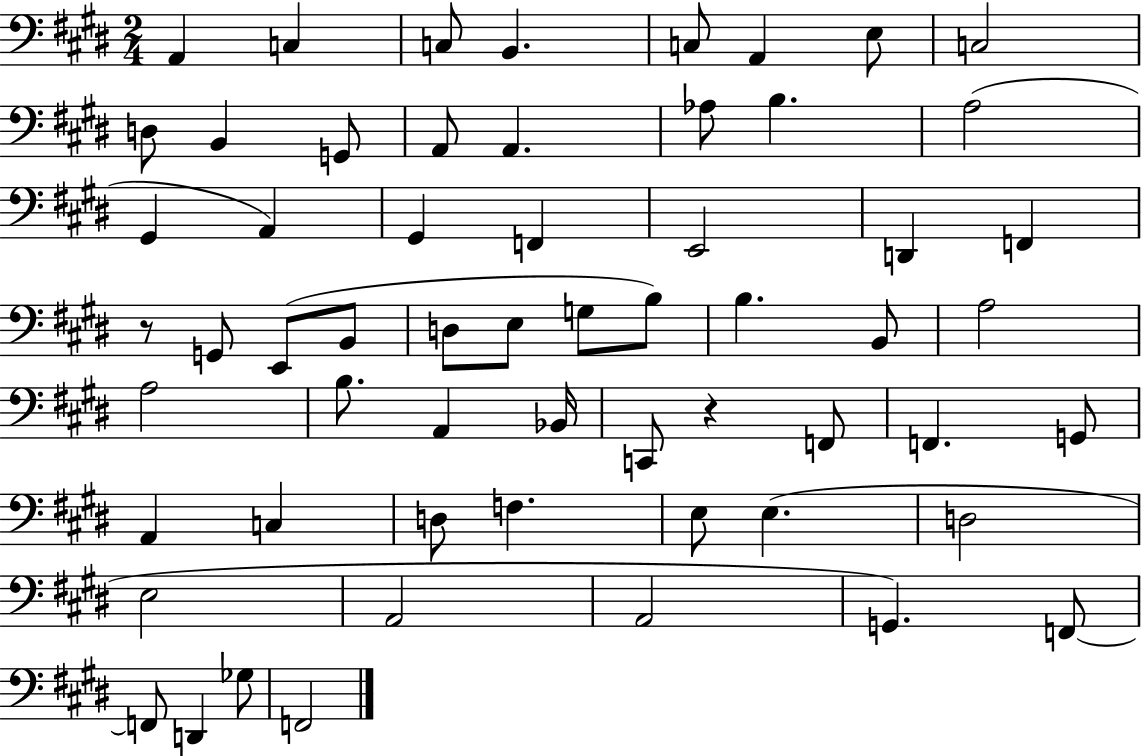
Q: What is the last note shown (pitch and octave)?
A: F2